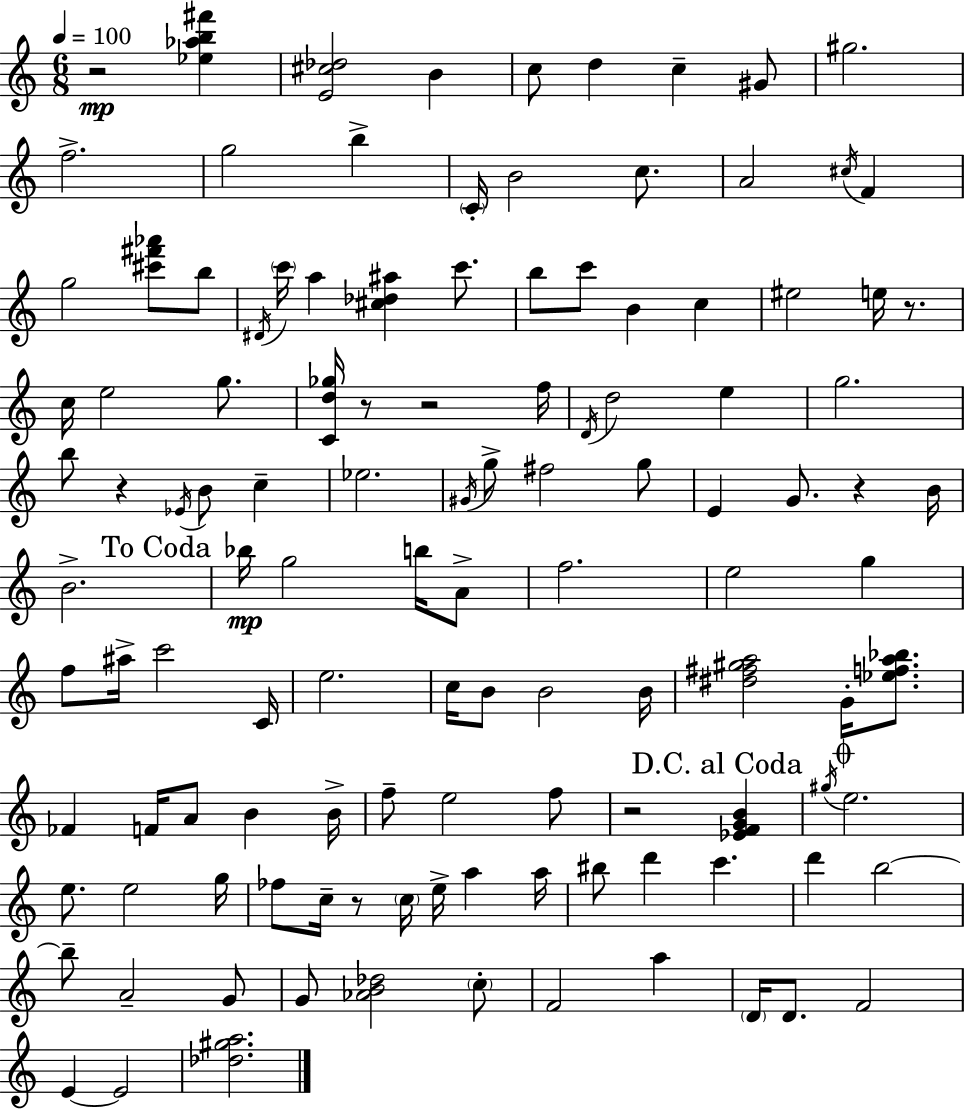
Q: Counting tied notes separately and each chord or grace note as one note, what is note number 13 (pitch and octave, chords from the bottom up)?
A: B4